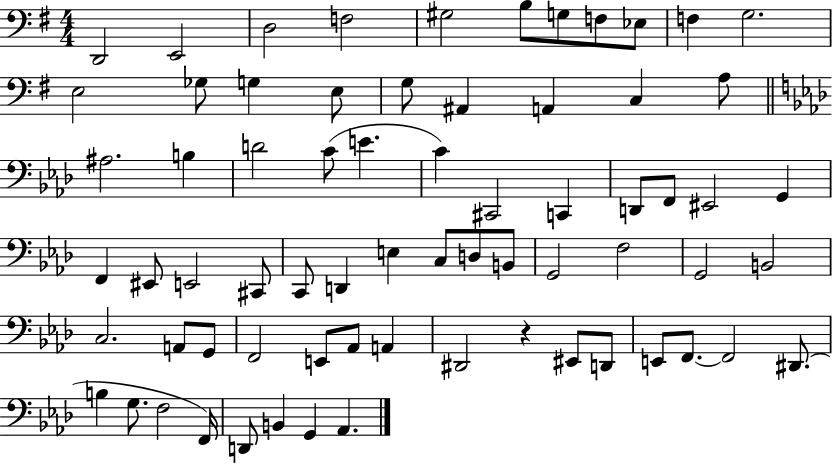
D2/h E2/h D3/h F3/h G#3/h B3/e G3/e F3/e Eb3/e F3/q G3/h. E3/h Gb3/e G3/q E3/e G3/e A#2/q A2/q C3/q A3/e A#3/h. B3/q D4/h C4/e E4/q. C4/q C#2/h C2/q D2/e F2/e E#2/h G2/q F2/q E#2/e E2/h C#2/e C2/e D2/q E3/q C3/e D3/e B2/e G2/h F3/h G2/h B2/h C3/h. A2/e G2/e F2/h E2/e Ab2/e A2/q D#2/h R/q E#2/e D2/e E2/e F2/e. F2/h D#2/e. B3/q G3/e. F3/h F2/s D2/e B2/q G2/q Ab2/q.